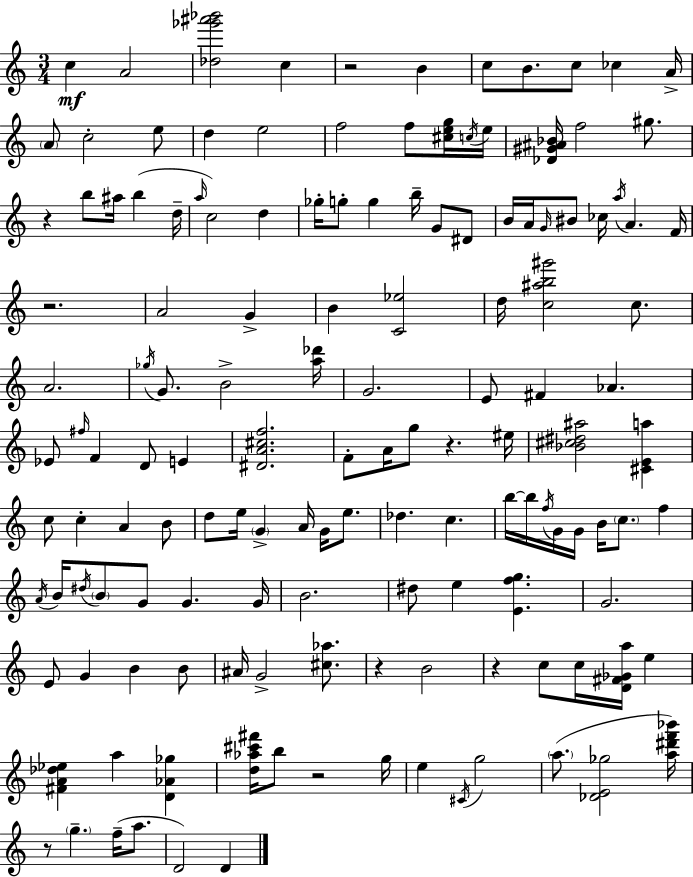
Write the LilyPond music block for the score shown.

{
  \clef treble
  \numericTimeSignature
  \time 3/4
  \key a \minor
  c''4\mf a'2 | <des'' ges''' ais''' bes'''>2 c''4 | r2 b'4 | c''8 b'8. c''8 ces''4 a'16-> | \break \parenthesize a'8 c''2-. e''8 | d''4 e''2 | f''2 f''8 <cis'' e'' g''>16 \acciaccatura { c''16 } e''16 | <des' gis' ais' bes'>16 f''2 gis''8. | \break r4 b''8 ais''16 b''4( d''16-- | \grace { a''16 }) c''2 d''4 | ges''16-. g''8-. g''4 b''16-- g'8 dis'8 | b'16 a'16 \grace { g'16 } bis'8 ces''16 \acciaccatura { a''16 } a'4. f'16 | \break r2. | a'2 g'4-> | b'4 <c' ees''>2 | d''16 <c'' ais'' b'' gis'''>2 c''8. | \break a'2. | \acciaccatura { ges''16 } g'8. b'2-> <a'' des'''>16 | g'2. | e'8 fis'4 aes'4. | \break ees'8 \grace { fis''16 } f'4 d'8 e'4 | <dis' a' cis'' f''>2. | f'8-. a'16 g''8 r4. eis''16 | <bes' cis'' dis'' ais''>2 <cis' e' a''>4 | \break c''8 c''4-. a'4 b'8 | d''8 e''16 \parenthesize g'4-> a'16 g'16 e''8. | des''4. c''4. | b''16~ b''16 \acciaccatura { f''16 } g'16 g'16 b'16 \parenthesize c''8. f''4 | \break \acciaccatura { a'16 } b'16 \acciaccatura { dis''16 } \parenthesize b'8 g'8 g'4. g'16 | b'2. | dis''8 e''4 <e' f'' g''>4. | g'2. | \break e'8 g'4 b'4 b'8 | ais'16 g'2-> <cis'' aes''>8. | r4 b'2 | r4 c''8 c''16 <d' fis' ges' a''>16 e''4 | \break <fis' a' des'' ees''>4 a''4 <d' aes' ges''>4 | <d'' aes'' cis''' fis'''>16 b''8 r2 g''16 | e''4 \acciaccatura { cis'16 } g''2 | \parenthesize a''8.( <des' e' ges''>2 <a'' dis''' f''' bes'''>16) | \break r8 \parenthesize g''4.-- f''16--( a''8. | d'2) d'4 | \bar "|."
}